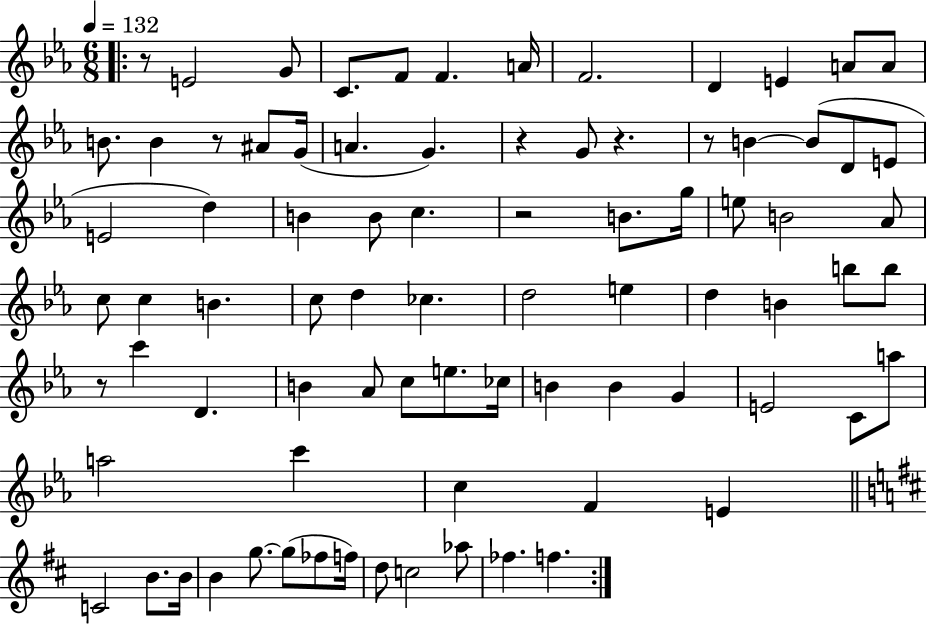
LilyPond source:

{
  \clef treble
  \numericTimeSignature
  \time 6/8
  \key ees \major
  \tempo 4 = 132
  \repeat volta 2 { \bar ".|:" r8 e'2 g'8 | c'8. f'8 f'4. a'16 | f'2. | d'4 e'4 a'8 a'8 | \break b'8. b'4 r8 ais'8 g'16( | a'4. g'4.) | r4 g'8 r4. | r8 b'4~ b'8( d'8 e'8 | \break e'2 d''4) | b'4 b'8 c''4. | r2 b'8. g''16 | e''8 b'2 aes'8 | \break c''8 c''4 b'4. | c''8 d''4 ces''4. | d''2 e''4 | d''4 b'4 b''8 b''8 | \break r8 c'''4 d'4. | b'4 aes'8 c''8 e''8. ces''16 | b'4 b'4 g'4 | e'2 c'8 a''8 | \break a''2 c'''4 | c''4 f'4 e'4 | \bar "||" \break \key d \major c'2 b'8. b'16 | b'4 g''8.~ g''8( fes''8 f''16) | d''8 c''2 aes''8 | fes''4. f''4. | \break }
}